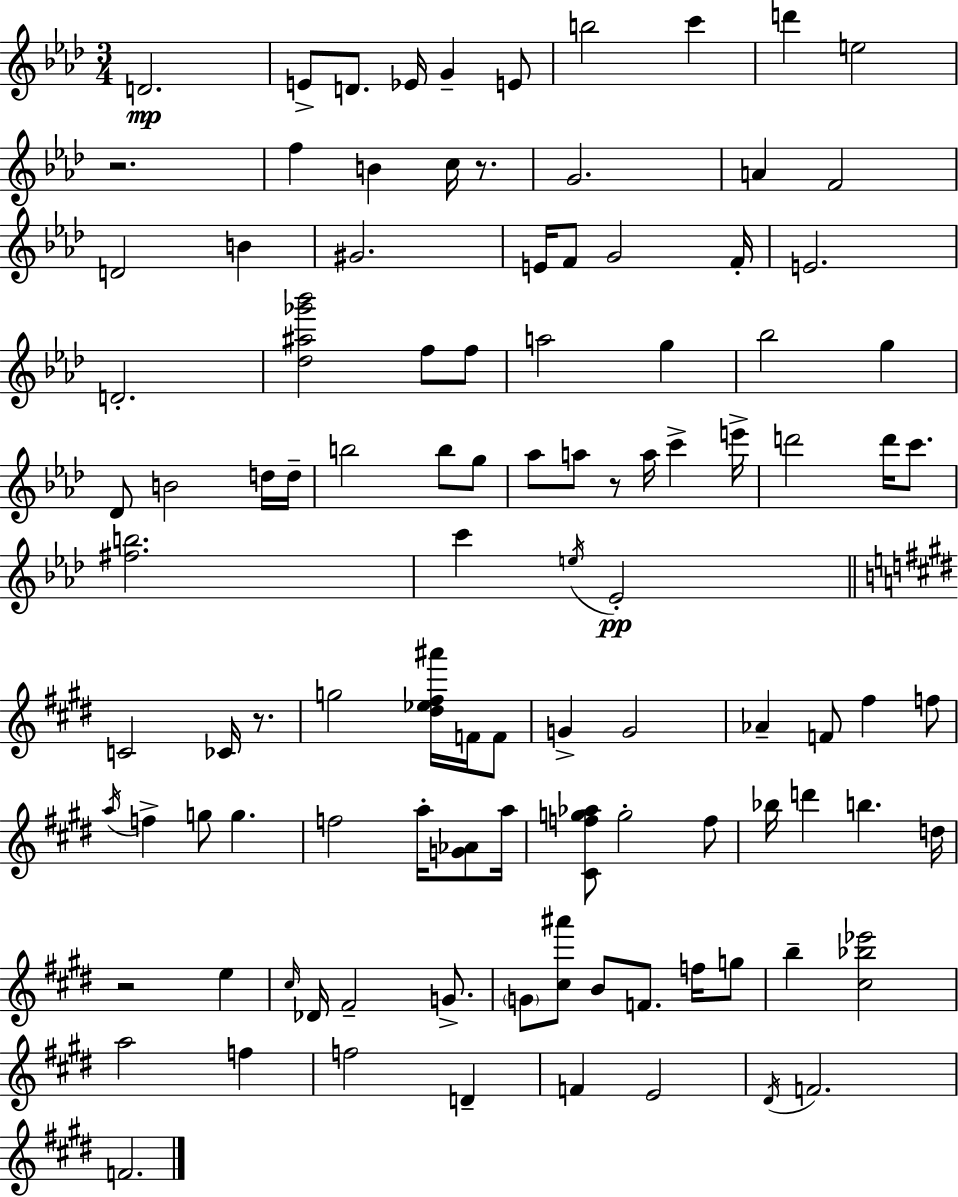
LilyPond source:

{
  \clef treble
  \numericTimeSignature
  \time 3/4
  \key aes \major
  d'2.\mp | e'8-> d'8. ees'16 g'4-- e'8 | b''2 c'''4 | d'''4 e''2 | \break r2. | f''4 b'4 c''16 r8. | g'2. | a'4 f'2 | \break d'2 b'4 | gis'2. | e'16 f'8 g'2 f'16-. | e'2. | \break d'2.-. | <des'' ais'' ges''' bes'''>2 f''8 f''8 | a''2 g''4 | bes''2 g''4 | \break des'8 b'2 d''16 d''16-- | b''2 b''8 g''8 | aes''8 a''8 r8 a''16 c'''4-> e'''16-> | d'''2 d'''16 c'''8. | \break <fis'' b''>2. | c'''4 \acciaccatura { e''16 }\pp ees'2-. | \bar "||" \break \key e \major c'2 ces'16 r8. | g''2 <dis'' ees'' fis'' ais'''>16 f'16 f'8 | g'4-> g'2 | aes'4-- f'8 fis''4 f''8 | \break \acciaccatura { a''16 } f''4-> g''8 g''4. | f''2 a''16-. <g' aes'>8 a''16 | <cis' f'' g'' aes''>8 g''2-. f''8 | bes''16 d'''4 b''4. d''16 | \break r2 e''4 | \grace { cis''16 } des'16 fis'2-- g'8.-> | \parenthesize g'8 <cis'' ais'''>8 b'8 f'8. f''16 g''8 | b''4-- <cis'' bes'' ees'''>2 | \break a''2 f''4 | f''2 d'4-- | f'4 e'2 | \acciaccatura { dis'16 } f'2. | \break f'2. | \bar "|."
}